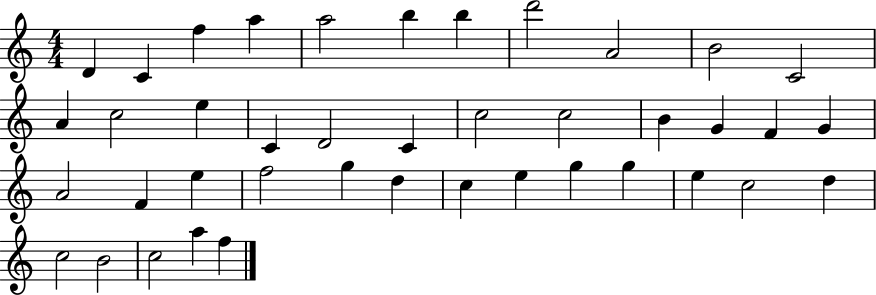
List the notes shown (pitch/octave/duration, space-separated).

D4/q C4/q F5/q A5/q A5/h B5/q B5/q D6/h A4/h B4/h C4/h A4/q C5/h E5/q C4/q D4/h C4/q C5/h C5/h B4/q G4/q F4/q G4/q A4/h F4/q E5/q F5/h G5/q D5/q C5/q E5/q G5/q G5/q E5/q C5/h D5/q C5/h B4/h C5/h A5/q F5/q